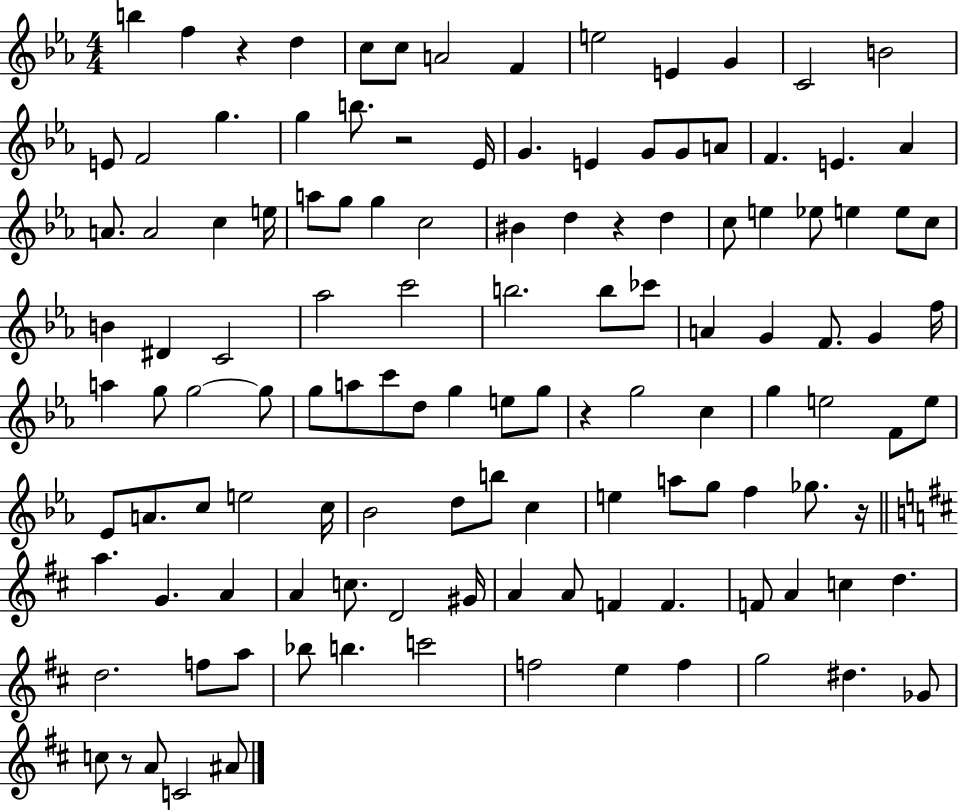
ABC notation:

X:1
T:
M:4/4
L:1/8
K:Eb
=b2 f2 z2 d2 | c c =A4 F2 | =e4 =E2 G2 | C4 =B4 |
=E F4 g3 | g2 =b3/2 z4 E/2 | G3 =E2 G G =A | F3 =E3 A2 |
=A3/2 =A4 c2 =e/2 | =a g g2 c4 | ^B2 d2 z2 d2 | c =e2 _e =e2 =e c |
=B2 ^D2 C4 | a4 c'4 | =b6 =b _c' | =A2 G2 F3/2 G2 f/2 |
=a2 g g4- g | g =a c' d g2 =e g | z2 g4 c2 | g2 =e4 F =e |
E =A3/2 c =e4 c/2 | B4 d =b c2 | =e2 =a g f2 _g3/2 z/2 ||
K:Bm
a3 G3 A2 | A2 =c3/2 D4 ^G/2 | A2 A =F2 =F3 | =F A2 =c2 d3 |
d6 =f a | _b =b3 =c'4 | =f4 e2 =f2 | g4 ^d3 _G |
=c z A =C4 ^A |]